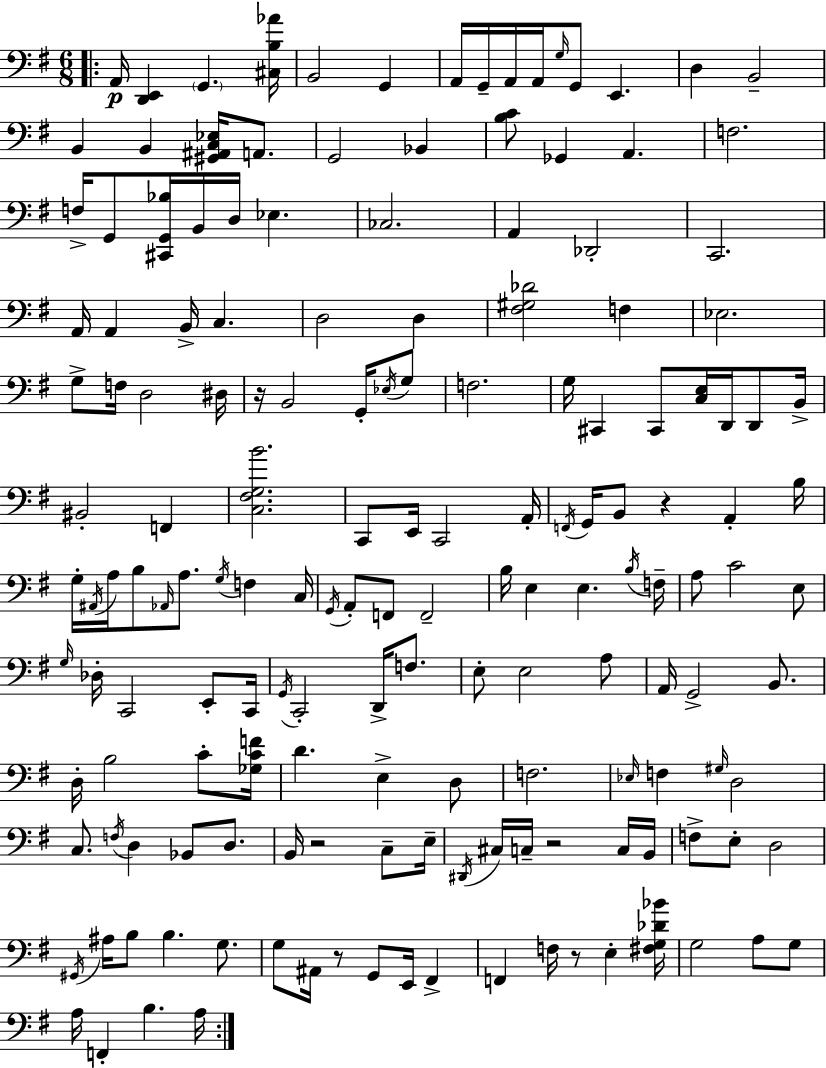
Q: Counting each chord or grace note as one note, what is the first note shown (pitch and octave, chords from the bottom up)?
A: A2